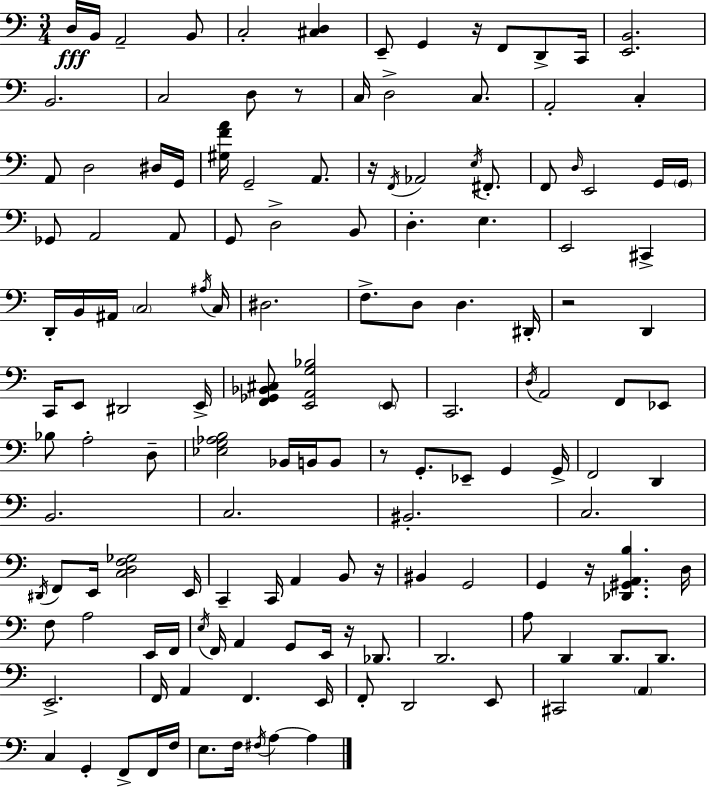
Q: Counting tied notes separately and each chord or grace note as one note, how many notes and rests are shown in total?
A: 144